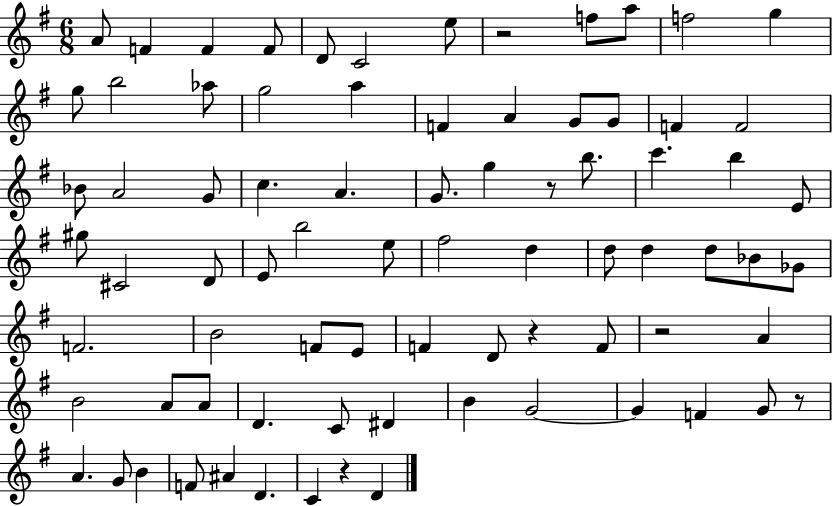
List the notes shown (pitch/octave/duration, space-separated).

A4/e F4/q F4/q F4/e D4/e C4/h E5/e R/h F5/e A5/e F5/h G5/q G5/e B5/h Ab5/e G5/h A5/q F4/q A4/q G4/e G4/e F4/q F4/h Bb4/e A4/h G4/e C5/q. A4/q. G4/e. G5/q R/e B5/e. C6/q. B5/q E4/e G#5/e C#4/h D4/e E4/e B5/h E5/e F#5/h D5/q D5/e D5/q D5/e Bb4/e Gb4/e F4/h. B4/h F4/e E4/e F4/q D4/e R/q F4/e R/h A4/q B4/h A4/e A4/e D4/q. C4/e D#4/q B4/q G4/h G4/q F4/q G4/e R/e A4/q. G4/e B4/q F4/e A#4/q D4/q. C4/q R/q D4/q